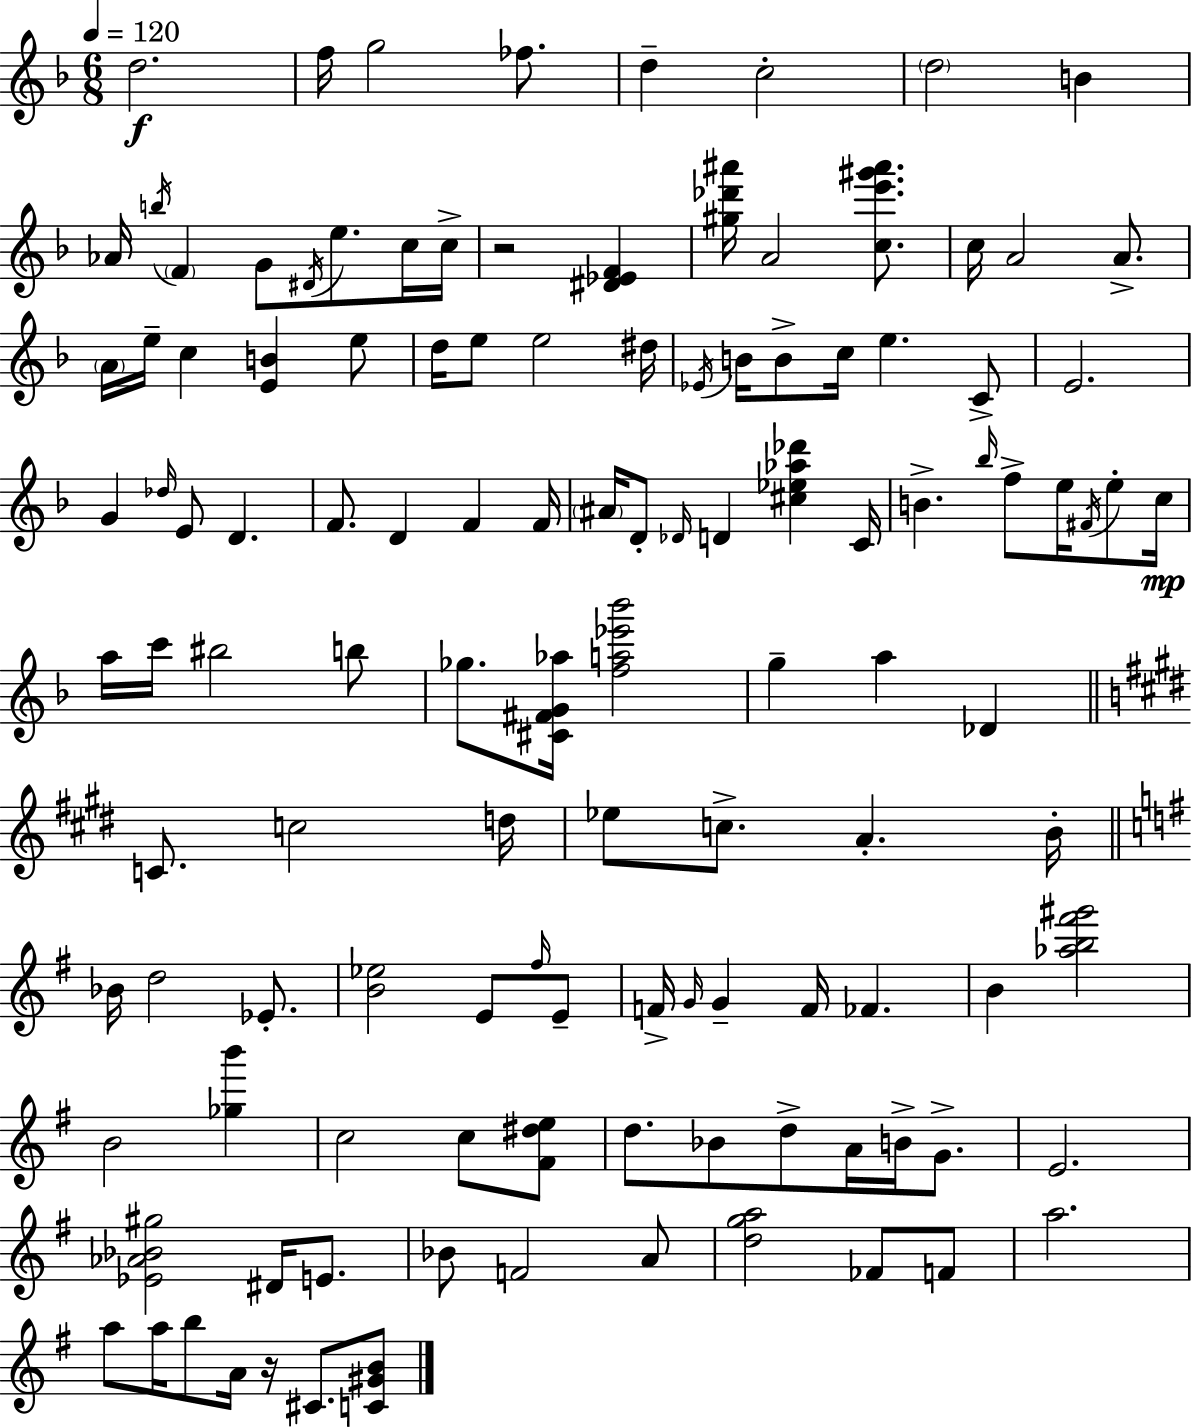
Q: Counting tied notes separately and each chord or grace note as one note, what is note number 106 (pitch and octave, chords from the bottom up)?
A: E4